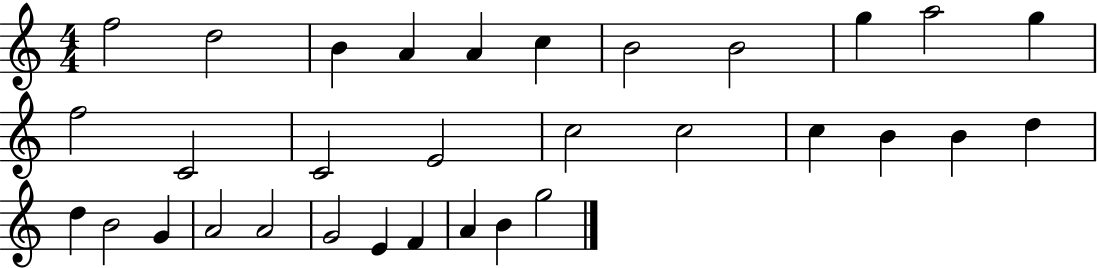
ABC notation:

X:1
T:
M:4/4
L:1/8
K:C
f4 d4 | B2 A2 A2 c2 | B4 B4 | g2 a4 g2 |
f4 C4 | C4 E4 | c4 c4 | c2 B2 B2 d2 |
d2 B4 G2 | A4 A4 | G4 E2 F2 | A2 B2 g4 |]